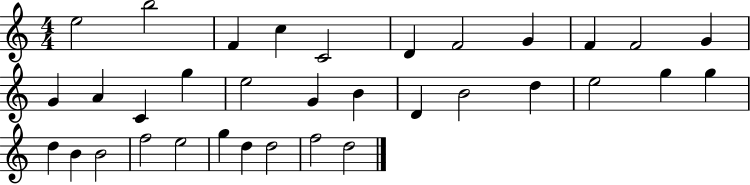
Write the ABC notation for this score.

X:1
T:
M:4/4
L:1/8
K:C
e4 b4 | F2 c2 C4 | D2 F4 G2 | F2 F4 G2 |
G2 A2 C2 g2 | e4 G2 B2 | D2 B4 d2 | e4 g2 g2 |
d2 B2 B4 | f4 e4 | g2 d2 d4 | f4 d4 |]